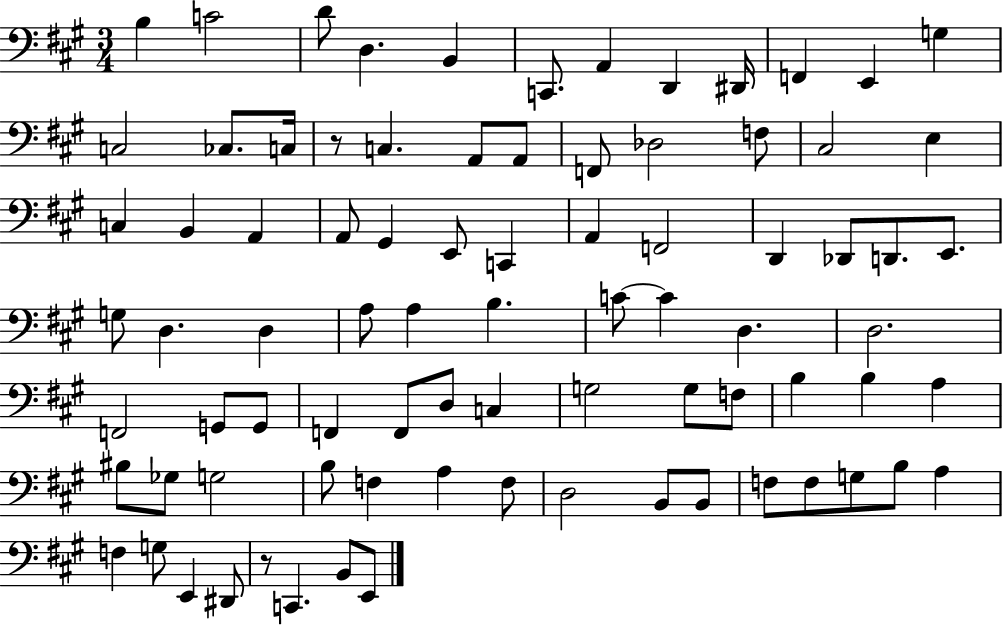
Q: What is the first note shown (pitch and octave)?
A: B3